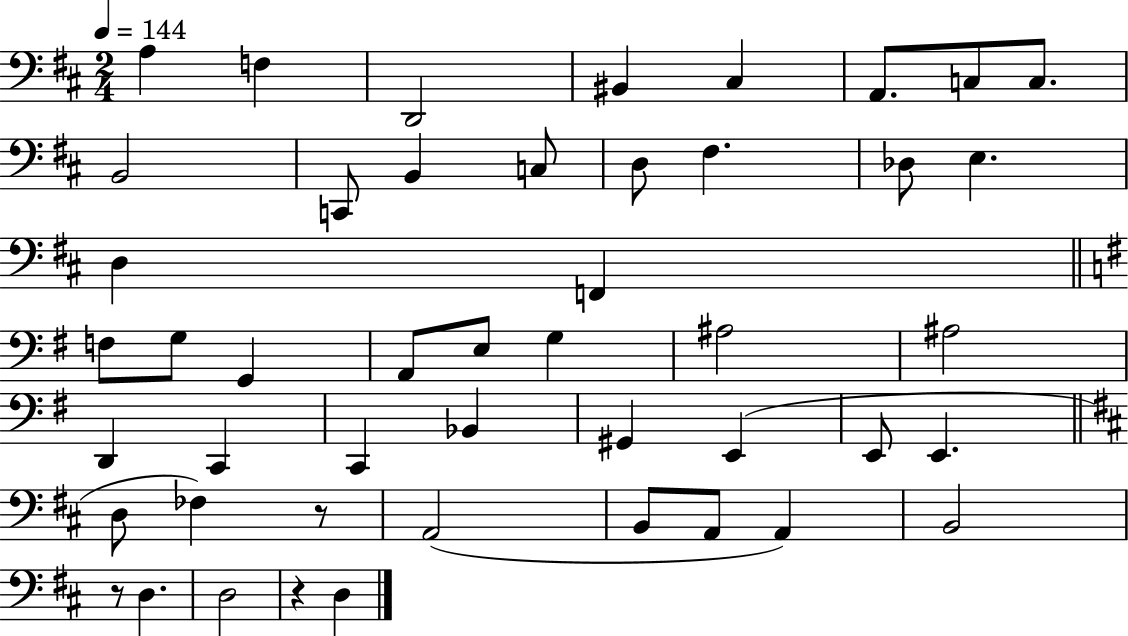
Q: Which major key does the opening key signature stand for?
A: D major